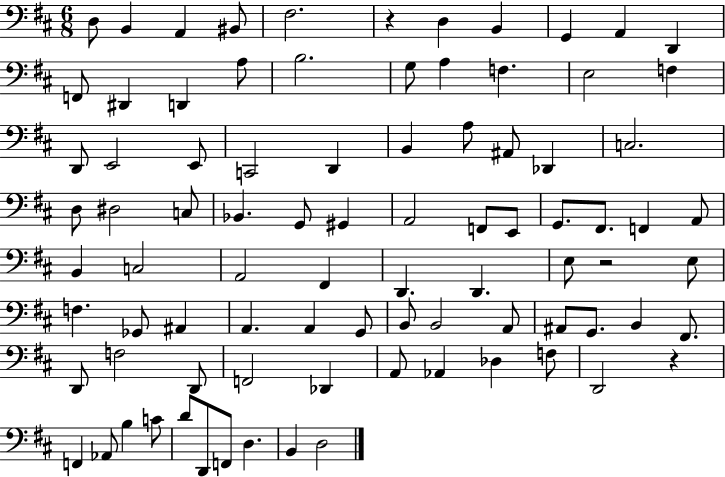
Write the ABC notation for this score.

X:1
T:
M:6/8
L:1/8
K:D clef=bass
D, B,,2 A,,2 ^B,, | F,6 | z2 D,2 B,,2 | G,,2 A,,2 D,,2 |
=F,, ^D,,2 =D,,2 A, | B,6 | G, A,2 =F,3 | E,4 =F,2 |
D,, E,,4 E,, | =C,,4 D,,2 | B,,2 A, ^A,, _D,,2 | =C,6 |
D, ^D,4 =C, | _B,,3 G,, ^G,,2 | A,,4 =F,, E,, | G,,3/2 F,,3/2 =F,,2 A,, |
B,,2 =C,4 | A,,4 F,,2 | D,,3 D,,3 | E, z4 E, |
=F,3 _G,, ^A,,2 | A,,3 A,,2 G,, | B,, B,,4 A,, | ^A,, G,,3/2 B,,2 F,,3/2 |
D,, =F,4 D,, | =F,,4 _D,,2 | A,, _A,,2 _D,2 =F, | D,,4 z2 |
=F,,2 _A,, B,2 =C | D D,, =F,, D,3 | B,,2 D,4 |]